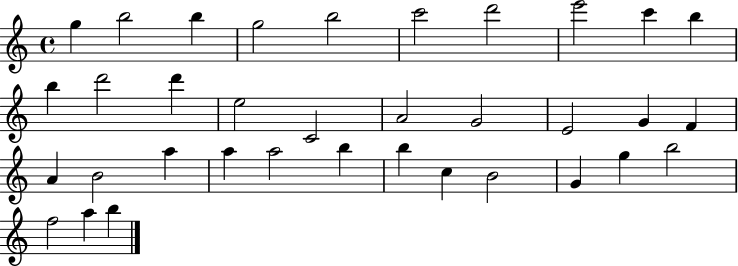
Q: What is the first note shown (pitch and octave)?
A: G5